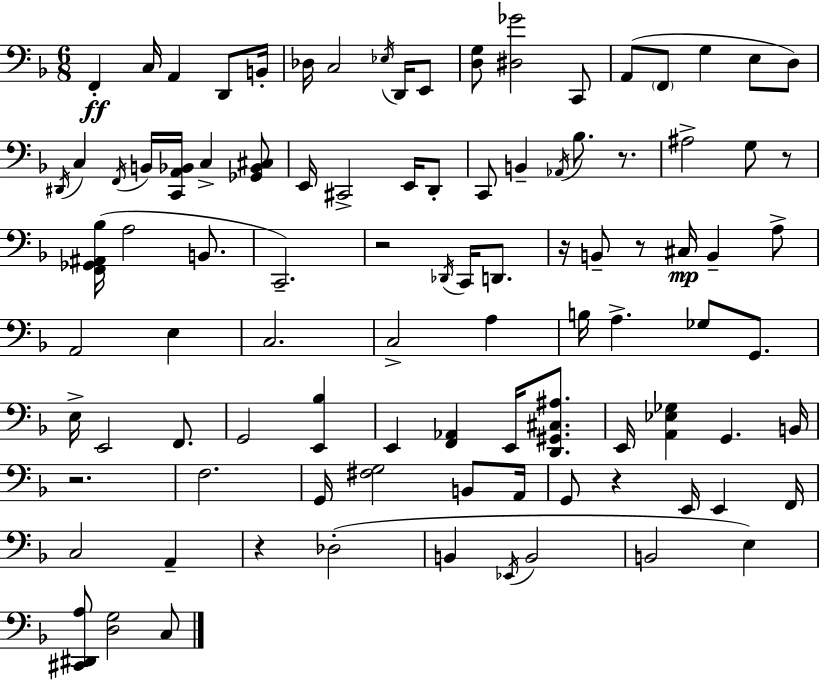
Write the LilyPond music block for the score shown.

{
  \clef bass
  \numericTimeSignature
  \time 6/8
  \key f \major
  f,4-.\ff c16 a,4 d,8 b,16-. | des16 c2 \acciaccatura { ees16 } d,16 e,8 | <d g>8 <dis ges'>2 c,8 | a,8( \parenthesize f,8 g4 e8 d8) | \break \acciaccatura { dis,16 } c4 \acciaccatura { f,16 } b,16 <c, a, bes,>16 c4-> <ges, bes, cis>8 | e,16 cis,2-> e,16 d,8-. | c,8 b,4-- \acciaccatura { aes,16 } bes8. r8. | ais2-> g8 r8 | \break <f, ges, ais, bes>16( a2 b,8. | c,2.--) | r2 \acciaccatura { des,16 } c,16 d,8. | r16 b,8-- r8 cis16\mp b,4-- a8-> | \break a,2 e4 | c2. | c2-> a4 | b16 a4.-> ges8 g,8. | \break e16-> e,2 f,8. | g,2 <e, bes>4 | e,4 <f, aes,>4 e,16 <d, gis, cis ais>8. | e,16 <a, ees ges>4 g,4. b,16 | \break r2. | f2. | g,16 <fis g>2 b,8 a,16 | g,8 r4 e,16 e,4 f,16 | \break c2 a,4-- | r4 des2-.( | b,4 \acciaccatura { ees,16 } b,2 | b,2 e4) | \break <cis, dis, a>8 <d g>2 c8 | \bar "|."
}